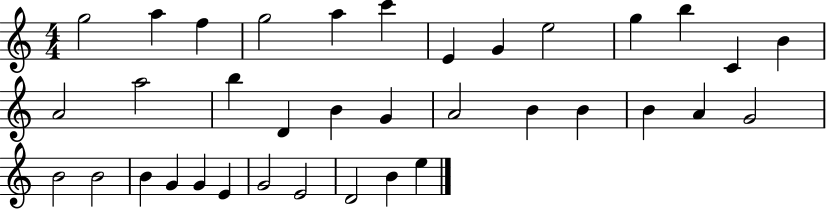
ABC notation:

X:1
T:
M:4/4
L:1/8
K:C
g4 a2 f2 | g4 a2 c'2 | E2 G2 e4 | g2 b2 C2 B2 |
A4 a4 | b2 D2 B2 G2 | A4 B2 B2 | B2 A2 G4 |
B4 B4 | B2 G2 G2 E2 | G4 E4 | D4 B2 e2 |]